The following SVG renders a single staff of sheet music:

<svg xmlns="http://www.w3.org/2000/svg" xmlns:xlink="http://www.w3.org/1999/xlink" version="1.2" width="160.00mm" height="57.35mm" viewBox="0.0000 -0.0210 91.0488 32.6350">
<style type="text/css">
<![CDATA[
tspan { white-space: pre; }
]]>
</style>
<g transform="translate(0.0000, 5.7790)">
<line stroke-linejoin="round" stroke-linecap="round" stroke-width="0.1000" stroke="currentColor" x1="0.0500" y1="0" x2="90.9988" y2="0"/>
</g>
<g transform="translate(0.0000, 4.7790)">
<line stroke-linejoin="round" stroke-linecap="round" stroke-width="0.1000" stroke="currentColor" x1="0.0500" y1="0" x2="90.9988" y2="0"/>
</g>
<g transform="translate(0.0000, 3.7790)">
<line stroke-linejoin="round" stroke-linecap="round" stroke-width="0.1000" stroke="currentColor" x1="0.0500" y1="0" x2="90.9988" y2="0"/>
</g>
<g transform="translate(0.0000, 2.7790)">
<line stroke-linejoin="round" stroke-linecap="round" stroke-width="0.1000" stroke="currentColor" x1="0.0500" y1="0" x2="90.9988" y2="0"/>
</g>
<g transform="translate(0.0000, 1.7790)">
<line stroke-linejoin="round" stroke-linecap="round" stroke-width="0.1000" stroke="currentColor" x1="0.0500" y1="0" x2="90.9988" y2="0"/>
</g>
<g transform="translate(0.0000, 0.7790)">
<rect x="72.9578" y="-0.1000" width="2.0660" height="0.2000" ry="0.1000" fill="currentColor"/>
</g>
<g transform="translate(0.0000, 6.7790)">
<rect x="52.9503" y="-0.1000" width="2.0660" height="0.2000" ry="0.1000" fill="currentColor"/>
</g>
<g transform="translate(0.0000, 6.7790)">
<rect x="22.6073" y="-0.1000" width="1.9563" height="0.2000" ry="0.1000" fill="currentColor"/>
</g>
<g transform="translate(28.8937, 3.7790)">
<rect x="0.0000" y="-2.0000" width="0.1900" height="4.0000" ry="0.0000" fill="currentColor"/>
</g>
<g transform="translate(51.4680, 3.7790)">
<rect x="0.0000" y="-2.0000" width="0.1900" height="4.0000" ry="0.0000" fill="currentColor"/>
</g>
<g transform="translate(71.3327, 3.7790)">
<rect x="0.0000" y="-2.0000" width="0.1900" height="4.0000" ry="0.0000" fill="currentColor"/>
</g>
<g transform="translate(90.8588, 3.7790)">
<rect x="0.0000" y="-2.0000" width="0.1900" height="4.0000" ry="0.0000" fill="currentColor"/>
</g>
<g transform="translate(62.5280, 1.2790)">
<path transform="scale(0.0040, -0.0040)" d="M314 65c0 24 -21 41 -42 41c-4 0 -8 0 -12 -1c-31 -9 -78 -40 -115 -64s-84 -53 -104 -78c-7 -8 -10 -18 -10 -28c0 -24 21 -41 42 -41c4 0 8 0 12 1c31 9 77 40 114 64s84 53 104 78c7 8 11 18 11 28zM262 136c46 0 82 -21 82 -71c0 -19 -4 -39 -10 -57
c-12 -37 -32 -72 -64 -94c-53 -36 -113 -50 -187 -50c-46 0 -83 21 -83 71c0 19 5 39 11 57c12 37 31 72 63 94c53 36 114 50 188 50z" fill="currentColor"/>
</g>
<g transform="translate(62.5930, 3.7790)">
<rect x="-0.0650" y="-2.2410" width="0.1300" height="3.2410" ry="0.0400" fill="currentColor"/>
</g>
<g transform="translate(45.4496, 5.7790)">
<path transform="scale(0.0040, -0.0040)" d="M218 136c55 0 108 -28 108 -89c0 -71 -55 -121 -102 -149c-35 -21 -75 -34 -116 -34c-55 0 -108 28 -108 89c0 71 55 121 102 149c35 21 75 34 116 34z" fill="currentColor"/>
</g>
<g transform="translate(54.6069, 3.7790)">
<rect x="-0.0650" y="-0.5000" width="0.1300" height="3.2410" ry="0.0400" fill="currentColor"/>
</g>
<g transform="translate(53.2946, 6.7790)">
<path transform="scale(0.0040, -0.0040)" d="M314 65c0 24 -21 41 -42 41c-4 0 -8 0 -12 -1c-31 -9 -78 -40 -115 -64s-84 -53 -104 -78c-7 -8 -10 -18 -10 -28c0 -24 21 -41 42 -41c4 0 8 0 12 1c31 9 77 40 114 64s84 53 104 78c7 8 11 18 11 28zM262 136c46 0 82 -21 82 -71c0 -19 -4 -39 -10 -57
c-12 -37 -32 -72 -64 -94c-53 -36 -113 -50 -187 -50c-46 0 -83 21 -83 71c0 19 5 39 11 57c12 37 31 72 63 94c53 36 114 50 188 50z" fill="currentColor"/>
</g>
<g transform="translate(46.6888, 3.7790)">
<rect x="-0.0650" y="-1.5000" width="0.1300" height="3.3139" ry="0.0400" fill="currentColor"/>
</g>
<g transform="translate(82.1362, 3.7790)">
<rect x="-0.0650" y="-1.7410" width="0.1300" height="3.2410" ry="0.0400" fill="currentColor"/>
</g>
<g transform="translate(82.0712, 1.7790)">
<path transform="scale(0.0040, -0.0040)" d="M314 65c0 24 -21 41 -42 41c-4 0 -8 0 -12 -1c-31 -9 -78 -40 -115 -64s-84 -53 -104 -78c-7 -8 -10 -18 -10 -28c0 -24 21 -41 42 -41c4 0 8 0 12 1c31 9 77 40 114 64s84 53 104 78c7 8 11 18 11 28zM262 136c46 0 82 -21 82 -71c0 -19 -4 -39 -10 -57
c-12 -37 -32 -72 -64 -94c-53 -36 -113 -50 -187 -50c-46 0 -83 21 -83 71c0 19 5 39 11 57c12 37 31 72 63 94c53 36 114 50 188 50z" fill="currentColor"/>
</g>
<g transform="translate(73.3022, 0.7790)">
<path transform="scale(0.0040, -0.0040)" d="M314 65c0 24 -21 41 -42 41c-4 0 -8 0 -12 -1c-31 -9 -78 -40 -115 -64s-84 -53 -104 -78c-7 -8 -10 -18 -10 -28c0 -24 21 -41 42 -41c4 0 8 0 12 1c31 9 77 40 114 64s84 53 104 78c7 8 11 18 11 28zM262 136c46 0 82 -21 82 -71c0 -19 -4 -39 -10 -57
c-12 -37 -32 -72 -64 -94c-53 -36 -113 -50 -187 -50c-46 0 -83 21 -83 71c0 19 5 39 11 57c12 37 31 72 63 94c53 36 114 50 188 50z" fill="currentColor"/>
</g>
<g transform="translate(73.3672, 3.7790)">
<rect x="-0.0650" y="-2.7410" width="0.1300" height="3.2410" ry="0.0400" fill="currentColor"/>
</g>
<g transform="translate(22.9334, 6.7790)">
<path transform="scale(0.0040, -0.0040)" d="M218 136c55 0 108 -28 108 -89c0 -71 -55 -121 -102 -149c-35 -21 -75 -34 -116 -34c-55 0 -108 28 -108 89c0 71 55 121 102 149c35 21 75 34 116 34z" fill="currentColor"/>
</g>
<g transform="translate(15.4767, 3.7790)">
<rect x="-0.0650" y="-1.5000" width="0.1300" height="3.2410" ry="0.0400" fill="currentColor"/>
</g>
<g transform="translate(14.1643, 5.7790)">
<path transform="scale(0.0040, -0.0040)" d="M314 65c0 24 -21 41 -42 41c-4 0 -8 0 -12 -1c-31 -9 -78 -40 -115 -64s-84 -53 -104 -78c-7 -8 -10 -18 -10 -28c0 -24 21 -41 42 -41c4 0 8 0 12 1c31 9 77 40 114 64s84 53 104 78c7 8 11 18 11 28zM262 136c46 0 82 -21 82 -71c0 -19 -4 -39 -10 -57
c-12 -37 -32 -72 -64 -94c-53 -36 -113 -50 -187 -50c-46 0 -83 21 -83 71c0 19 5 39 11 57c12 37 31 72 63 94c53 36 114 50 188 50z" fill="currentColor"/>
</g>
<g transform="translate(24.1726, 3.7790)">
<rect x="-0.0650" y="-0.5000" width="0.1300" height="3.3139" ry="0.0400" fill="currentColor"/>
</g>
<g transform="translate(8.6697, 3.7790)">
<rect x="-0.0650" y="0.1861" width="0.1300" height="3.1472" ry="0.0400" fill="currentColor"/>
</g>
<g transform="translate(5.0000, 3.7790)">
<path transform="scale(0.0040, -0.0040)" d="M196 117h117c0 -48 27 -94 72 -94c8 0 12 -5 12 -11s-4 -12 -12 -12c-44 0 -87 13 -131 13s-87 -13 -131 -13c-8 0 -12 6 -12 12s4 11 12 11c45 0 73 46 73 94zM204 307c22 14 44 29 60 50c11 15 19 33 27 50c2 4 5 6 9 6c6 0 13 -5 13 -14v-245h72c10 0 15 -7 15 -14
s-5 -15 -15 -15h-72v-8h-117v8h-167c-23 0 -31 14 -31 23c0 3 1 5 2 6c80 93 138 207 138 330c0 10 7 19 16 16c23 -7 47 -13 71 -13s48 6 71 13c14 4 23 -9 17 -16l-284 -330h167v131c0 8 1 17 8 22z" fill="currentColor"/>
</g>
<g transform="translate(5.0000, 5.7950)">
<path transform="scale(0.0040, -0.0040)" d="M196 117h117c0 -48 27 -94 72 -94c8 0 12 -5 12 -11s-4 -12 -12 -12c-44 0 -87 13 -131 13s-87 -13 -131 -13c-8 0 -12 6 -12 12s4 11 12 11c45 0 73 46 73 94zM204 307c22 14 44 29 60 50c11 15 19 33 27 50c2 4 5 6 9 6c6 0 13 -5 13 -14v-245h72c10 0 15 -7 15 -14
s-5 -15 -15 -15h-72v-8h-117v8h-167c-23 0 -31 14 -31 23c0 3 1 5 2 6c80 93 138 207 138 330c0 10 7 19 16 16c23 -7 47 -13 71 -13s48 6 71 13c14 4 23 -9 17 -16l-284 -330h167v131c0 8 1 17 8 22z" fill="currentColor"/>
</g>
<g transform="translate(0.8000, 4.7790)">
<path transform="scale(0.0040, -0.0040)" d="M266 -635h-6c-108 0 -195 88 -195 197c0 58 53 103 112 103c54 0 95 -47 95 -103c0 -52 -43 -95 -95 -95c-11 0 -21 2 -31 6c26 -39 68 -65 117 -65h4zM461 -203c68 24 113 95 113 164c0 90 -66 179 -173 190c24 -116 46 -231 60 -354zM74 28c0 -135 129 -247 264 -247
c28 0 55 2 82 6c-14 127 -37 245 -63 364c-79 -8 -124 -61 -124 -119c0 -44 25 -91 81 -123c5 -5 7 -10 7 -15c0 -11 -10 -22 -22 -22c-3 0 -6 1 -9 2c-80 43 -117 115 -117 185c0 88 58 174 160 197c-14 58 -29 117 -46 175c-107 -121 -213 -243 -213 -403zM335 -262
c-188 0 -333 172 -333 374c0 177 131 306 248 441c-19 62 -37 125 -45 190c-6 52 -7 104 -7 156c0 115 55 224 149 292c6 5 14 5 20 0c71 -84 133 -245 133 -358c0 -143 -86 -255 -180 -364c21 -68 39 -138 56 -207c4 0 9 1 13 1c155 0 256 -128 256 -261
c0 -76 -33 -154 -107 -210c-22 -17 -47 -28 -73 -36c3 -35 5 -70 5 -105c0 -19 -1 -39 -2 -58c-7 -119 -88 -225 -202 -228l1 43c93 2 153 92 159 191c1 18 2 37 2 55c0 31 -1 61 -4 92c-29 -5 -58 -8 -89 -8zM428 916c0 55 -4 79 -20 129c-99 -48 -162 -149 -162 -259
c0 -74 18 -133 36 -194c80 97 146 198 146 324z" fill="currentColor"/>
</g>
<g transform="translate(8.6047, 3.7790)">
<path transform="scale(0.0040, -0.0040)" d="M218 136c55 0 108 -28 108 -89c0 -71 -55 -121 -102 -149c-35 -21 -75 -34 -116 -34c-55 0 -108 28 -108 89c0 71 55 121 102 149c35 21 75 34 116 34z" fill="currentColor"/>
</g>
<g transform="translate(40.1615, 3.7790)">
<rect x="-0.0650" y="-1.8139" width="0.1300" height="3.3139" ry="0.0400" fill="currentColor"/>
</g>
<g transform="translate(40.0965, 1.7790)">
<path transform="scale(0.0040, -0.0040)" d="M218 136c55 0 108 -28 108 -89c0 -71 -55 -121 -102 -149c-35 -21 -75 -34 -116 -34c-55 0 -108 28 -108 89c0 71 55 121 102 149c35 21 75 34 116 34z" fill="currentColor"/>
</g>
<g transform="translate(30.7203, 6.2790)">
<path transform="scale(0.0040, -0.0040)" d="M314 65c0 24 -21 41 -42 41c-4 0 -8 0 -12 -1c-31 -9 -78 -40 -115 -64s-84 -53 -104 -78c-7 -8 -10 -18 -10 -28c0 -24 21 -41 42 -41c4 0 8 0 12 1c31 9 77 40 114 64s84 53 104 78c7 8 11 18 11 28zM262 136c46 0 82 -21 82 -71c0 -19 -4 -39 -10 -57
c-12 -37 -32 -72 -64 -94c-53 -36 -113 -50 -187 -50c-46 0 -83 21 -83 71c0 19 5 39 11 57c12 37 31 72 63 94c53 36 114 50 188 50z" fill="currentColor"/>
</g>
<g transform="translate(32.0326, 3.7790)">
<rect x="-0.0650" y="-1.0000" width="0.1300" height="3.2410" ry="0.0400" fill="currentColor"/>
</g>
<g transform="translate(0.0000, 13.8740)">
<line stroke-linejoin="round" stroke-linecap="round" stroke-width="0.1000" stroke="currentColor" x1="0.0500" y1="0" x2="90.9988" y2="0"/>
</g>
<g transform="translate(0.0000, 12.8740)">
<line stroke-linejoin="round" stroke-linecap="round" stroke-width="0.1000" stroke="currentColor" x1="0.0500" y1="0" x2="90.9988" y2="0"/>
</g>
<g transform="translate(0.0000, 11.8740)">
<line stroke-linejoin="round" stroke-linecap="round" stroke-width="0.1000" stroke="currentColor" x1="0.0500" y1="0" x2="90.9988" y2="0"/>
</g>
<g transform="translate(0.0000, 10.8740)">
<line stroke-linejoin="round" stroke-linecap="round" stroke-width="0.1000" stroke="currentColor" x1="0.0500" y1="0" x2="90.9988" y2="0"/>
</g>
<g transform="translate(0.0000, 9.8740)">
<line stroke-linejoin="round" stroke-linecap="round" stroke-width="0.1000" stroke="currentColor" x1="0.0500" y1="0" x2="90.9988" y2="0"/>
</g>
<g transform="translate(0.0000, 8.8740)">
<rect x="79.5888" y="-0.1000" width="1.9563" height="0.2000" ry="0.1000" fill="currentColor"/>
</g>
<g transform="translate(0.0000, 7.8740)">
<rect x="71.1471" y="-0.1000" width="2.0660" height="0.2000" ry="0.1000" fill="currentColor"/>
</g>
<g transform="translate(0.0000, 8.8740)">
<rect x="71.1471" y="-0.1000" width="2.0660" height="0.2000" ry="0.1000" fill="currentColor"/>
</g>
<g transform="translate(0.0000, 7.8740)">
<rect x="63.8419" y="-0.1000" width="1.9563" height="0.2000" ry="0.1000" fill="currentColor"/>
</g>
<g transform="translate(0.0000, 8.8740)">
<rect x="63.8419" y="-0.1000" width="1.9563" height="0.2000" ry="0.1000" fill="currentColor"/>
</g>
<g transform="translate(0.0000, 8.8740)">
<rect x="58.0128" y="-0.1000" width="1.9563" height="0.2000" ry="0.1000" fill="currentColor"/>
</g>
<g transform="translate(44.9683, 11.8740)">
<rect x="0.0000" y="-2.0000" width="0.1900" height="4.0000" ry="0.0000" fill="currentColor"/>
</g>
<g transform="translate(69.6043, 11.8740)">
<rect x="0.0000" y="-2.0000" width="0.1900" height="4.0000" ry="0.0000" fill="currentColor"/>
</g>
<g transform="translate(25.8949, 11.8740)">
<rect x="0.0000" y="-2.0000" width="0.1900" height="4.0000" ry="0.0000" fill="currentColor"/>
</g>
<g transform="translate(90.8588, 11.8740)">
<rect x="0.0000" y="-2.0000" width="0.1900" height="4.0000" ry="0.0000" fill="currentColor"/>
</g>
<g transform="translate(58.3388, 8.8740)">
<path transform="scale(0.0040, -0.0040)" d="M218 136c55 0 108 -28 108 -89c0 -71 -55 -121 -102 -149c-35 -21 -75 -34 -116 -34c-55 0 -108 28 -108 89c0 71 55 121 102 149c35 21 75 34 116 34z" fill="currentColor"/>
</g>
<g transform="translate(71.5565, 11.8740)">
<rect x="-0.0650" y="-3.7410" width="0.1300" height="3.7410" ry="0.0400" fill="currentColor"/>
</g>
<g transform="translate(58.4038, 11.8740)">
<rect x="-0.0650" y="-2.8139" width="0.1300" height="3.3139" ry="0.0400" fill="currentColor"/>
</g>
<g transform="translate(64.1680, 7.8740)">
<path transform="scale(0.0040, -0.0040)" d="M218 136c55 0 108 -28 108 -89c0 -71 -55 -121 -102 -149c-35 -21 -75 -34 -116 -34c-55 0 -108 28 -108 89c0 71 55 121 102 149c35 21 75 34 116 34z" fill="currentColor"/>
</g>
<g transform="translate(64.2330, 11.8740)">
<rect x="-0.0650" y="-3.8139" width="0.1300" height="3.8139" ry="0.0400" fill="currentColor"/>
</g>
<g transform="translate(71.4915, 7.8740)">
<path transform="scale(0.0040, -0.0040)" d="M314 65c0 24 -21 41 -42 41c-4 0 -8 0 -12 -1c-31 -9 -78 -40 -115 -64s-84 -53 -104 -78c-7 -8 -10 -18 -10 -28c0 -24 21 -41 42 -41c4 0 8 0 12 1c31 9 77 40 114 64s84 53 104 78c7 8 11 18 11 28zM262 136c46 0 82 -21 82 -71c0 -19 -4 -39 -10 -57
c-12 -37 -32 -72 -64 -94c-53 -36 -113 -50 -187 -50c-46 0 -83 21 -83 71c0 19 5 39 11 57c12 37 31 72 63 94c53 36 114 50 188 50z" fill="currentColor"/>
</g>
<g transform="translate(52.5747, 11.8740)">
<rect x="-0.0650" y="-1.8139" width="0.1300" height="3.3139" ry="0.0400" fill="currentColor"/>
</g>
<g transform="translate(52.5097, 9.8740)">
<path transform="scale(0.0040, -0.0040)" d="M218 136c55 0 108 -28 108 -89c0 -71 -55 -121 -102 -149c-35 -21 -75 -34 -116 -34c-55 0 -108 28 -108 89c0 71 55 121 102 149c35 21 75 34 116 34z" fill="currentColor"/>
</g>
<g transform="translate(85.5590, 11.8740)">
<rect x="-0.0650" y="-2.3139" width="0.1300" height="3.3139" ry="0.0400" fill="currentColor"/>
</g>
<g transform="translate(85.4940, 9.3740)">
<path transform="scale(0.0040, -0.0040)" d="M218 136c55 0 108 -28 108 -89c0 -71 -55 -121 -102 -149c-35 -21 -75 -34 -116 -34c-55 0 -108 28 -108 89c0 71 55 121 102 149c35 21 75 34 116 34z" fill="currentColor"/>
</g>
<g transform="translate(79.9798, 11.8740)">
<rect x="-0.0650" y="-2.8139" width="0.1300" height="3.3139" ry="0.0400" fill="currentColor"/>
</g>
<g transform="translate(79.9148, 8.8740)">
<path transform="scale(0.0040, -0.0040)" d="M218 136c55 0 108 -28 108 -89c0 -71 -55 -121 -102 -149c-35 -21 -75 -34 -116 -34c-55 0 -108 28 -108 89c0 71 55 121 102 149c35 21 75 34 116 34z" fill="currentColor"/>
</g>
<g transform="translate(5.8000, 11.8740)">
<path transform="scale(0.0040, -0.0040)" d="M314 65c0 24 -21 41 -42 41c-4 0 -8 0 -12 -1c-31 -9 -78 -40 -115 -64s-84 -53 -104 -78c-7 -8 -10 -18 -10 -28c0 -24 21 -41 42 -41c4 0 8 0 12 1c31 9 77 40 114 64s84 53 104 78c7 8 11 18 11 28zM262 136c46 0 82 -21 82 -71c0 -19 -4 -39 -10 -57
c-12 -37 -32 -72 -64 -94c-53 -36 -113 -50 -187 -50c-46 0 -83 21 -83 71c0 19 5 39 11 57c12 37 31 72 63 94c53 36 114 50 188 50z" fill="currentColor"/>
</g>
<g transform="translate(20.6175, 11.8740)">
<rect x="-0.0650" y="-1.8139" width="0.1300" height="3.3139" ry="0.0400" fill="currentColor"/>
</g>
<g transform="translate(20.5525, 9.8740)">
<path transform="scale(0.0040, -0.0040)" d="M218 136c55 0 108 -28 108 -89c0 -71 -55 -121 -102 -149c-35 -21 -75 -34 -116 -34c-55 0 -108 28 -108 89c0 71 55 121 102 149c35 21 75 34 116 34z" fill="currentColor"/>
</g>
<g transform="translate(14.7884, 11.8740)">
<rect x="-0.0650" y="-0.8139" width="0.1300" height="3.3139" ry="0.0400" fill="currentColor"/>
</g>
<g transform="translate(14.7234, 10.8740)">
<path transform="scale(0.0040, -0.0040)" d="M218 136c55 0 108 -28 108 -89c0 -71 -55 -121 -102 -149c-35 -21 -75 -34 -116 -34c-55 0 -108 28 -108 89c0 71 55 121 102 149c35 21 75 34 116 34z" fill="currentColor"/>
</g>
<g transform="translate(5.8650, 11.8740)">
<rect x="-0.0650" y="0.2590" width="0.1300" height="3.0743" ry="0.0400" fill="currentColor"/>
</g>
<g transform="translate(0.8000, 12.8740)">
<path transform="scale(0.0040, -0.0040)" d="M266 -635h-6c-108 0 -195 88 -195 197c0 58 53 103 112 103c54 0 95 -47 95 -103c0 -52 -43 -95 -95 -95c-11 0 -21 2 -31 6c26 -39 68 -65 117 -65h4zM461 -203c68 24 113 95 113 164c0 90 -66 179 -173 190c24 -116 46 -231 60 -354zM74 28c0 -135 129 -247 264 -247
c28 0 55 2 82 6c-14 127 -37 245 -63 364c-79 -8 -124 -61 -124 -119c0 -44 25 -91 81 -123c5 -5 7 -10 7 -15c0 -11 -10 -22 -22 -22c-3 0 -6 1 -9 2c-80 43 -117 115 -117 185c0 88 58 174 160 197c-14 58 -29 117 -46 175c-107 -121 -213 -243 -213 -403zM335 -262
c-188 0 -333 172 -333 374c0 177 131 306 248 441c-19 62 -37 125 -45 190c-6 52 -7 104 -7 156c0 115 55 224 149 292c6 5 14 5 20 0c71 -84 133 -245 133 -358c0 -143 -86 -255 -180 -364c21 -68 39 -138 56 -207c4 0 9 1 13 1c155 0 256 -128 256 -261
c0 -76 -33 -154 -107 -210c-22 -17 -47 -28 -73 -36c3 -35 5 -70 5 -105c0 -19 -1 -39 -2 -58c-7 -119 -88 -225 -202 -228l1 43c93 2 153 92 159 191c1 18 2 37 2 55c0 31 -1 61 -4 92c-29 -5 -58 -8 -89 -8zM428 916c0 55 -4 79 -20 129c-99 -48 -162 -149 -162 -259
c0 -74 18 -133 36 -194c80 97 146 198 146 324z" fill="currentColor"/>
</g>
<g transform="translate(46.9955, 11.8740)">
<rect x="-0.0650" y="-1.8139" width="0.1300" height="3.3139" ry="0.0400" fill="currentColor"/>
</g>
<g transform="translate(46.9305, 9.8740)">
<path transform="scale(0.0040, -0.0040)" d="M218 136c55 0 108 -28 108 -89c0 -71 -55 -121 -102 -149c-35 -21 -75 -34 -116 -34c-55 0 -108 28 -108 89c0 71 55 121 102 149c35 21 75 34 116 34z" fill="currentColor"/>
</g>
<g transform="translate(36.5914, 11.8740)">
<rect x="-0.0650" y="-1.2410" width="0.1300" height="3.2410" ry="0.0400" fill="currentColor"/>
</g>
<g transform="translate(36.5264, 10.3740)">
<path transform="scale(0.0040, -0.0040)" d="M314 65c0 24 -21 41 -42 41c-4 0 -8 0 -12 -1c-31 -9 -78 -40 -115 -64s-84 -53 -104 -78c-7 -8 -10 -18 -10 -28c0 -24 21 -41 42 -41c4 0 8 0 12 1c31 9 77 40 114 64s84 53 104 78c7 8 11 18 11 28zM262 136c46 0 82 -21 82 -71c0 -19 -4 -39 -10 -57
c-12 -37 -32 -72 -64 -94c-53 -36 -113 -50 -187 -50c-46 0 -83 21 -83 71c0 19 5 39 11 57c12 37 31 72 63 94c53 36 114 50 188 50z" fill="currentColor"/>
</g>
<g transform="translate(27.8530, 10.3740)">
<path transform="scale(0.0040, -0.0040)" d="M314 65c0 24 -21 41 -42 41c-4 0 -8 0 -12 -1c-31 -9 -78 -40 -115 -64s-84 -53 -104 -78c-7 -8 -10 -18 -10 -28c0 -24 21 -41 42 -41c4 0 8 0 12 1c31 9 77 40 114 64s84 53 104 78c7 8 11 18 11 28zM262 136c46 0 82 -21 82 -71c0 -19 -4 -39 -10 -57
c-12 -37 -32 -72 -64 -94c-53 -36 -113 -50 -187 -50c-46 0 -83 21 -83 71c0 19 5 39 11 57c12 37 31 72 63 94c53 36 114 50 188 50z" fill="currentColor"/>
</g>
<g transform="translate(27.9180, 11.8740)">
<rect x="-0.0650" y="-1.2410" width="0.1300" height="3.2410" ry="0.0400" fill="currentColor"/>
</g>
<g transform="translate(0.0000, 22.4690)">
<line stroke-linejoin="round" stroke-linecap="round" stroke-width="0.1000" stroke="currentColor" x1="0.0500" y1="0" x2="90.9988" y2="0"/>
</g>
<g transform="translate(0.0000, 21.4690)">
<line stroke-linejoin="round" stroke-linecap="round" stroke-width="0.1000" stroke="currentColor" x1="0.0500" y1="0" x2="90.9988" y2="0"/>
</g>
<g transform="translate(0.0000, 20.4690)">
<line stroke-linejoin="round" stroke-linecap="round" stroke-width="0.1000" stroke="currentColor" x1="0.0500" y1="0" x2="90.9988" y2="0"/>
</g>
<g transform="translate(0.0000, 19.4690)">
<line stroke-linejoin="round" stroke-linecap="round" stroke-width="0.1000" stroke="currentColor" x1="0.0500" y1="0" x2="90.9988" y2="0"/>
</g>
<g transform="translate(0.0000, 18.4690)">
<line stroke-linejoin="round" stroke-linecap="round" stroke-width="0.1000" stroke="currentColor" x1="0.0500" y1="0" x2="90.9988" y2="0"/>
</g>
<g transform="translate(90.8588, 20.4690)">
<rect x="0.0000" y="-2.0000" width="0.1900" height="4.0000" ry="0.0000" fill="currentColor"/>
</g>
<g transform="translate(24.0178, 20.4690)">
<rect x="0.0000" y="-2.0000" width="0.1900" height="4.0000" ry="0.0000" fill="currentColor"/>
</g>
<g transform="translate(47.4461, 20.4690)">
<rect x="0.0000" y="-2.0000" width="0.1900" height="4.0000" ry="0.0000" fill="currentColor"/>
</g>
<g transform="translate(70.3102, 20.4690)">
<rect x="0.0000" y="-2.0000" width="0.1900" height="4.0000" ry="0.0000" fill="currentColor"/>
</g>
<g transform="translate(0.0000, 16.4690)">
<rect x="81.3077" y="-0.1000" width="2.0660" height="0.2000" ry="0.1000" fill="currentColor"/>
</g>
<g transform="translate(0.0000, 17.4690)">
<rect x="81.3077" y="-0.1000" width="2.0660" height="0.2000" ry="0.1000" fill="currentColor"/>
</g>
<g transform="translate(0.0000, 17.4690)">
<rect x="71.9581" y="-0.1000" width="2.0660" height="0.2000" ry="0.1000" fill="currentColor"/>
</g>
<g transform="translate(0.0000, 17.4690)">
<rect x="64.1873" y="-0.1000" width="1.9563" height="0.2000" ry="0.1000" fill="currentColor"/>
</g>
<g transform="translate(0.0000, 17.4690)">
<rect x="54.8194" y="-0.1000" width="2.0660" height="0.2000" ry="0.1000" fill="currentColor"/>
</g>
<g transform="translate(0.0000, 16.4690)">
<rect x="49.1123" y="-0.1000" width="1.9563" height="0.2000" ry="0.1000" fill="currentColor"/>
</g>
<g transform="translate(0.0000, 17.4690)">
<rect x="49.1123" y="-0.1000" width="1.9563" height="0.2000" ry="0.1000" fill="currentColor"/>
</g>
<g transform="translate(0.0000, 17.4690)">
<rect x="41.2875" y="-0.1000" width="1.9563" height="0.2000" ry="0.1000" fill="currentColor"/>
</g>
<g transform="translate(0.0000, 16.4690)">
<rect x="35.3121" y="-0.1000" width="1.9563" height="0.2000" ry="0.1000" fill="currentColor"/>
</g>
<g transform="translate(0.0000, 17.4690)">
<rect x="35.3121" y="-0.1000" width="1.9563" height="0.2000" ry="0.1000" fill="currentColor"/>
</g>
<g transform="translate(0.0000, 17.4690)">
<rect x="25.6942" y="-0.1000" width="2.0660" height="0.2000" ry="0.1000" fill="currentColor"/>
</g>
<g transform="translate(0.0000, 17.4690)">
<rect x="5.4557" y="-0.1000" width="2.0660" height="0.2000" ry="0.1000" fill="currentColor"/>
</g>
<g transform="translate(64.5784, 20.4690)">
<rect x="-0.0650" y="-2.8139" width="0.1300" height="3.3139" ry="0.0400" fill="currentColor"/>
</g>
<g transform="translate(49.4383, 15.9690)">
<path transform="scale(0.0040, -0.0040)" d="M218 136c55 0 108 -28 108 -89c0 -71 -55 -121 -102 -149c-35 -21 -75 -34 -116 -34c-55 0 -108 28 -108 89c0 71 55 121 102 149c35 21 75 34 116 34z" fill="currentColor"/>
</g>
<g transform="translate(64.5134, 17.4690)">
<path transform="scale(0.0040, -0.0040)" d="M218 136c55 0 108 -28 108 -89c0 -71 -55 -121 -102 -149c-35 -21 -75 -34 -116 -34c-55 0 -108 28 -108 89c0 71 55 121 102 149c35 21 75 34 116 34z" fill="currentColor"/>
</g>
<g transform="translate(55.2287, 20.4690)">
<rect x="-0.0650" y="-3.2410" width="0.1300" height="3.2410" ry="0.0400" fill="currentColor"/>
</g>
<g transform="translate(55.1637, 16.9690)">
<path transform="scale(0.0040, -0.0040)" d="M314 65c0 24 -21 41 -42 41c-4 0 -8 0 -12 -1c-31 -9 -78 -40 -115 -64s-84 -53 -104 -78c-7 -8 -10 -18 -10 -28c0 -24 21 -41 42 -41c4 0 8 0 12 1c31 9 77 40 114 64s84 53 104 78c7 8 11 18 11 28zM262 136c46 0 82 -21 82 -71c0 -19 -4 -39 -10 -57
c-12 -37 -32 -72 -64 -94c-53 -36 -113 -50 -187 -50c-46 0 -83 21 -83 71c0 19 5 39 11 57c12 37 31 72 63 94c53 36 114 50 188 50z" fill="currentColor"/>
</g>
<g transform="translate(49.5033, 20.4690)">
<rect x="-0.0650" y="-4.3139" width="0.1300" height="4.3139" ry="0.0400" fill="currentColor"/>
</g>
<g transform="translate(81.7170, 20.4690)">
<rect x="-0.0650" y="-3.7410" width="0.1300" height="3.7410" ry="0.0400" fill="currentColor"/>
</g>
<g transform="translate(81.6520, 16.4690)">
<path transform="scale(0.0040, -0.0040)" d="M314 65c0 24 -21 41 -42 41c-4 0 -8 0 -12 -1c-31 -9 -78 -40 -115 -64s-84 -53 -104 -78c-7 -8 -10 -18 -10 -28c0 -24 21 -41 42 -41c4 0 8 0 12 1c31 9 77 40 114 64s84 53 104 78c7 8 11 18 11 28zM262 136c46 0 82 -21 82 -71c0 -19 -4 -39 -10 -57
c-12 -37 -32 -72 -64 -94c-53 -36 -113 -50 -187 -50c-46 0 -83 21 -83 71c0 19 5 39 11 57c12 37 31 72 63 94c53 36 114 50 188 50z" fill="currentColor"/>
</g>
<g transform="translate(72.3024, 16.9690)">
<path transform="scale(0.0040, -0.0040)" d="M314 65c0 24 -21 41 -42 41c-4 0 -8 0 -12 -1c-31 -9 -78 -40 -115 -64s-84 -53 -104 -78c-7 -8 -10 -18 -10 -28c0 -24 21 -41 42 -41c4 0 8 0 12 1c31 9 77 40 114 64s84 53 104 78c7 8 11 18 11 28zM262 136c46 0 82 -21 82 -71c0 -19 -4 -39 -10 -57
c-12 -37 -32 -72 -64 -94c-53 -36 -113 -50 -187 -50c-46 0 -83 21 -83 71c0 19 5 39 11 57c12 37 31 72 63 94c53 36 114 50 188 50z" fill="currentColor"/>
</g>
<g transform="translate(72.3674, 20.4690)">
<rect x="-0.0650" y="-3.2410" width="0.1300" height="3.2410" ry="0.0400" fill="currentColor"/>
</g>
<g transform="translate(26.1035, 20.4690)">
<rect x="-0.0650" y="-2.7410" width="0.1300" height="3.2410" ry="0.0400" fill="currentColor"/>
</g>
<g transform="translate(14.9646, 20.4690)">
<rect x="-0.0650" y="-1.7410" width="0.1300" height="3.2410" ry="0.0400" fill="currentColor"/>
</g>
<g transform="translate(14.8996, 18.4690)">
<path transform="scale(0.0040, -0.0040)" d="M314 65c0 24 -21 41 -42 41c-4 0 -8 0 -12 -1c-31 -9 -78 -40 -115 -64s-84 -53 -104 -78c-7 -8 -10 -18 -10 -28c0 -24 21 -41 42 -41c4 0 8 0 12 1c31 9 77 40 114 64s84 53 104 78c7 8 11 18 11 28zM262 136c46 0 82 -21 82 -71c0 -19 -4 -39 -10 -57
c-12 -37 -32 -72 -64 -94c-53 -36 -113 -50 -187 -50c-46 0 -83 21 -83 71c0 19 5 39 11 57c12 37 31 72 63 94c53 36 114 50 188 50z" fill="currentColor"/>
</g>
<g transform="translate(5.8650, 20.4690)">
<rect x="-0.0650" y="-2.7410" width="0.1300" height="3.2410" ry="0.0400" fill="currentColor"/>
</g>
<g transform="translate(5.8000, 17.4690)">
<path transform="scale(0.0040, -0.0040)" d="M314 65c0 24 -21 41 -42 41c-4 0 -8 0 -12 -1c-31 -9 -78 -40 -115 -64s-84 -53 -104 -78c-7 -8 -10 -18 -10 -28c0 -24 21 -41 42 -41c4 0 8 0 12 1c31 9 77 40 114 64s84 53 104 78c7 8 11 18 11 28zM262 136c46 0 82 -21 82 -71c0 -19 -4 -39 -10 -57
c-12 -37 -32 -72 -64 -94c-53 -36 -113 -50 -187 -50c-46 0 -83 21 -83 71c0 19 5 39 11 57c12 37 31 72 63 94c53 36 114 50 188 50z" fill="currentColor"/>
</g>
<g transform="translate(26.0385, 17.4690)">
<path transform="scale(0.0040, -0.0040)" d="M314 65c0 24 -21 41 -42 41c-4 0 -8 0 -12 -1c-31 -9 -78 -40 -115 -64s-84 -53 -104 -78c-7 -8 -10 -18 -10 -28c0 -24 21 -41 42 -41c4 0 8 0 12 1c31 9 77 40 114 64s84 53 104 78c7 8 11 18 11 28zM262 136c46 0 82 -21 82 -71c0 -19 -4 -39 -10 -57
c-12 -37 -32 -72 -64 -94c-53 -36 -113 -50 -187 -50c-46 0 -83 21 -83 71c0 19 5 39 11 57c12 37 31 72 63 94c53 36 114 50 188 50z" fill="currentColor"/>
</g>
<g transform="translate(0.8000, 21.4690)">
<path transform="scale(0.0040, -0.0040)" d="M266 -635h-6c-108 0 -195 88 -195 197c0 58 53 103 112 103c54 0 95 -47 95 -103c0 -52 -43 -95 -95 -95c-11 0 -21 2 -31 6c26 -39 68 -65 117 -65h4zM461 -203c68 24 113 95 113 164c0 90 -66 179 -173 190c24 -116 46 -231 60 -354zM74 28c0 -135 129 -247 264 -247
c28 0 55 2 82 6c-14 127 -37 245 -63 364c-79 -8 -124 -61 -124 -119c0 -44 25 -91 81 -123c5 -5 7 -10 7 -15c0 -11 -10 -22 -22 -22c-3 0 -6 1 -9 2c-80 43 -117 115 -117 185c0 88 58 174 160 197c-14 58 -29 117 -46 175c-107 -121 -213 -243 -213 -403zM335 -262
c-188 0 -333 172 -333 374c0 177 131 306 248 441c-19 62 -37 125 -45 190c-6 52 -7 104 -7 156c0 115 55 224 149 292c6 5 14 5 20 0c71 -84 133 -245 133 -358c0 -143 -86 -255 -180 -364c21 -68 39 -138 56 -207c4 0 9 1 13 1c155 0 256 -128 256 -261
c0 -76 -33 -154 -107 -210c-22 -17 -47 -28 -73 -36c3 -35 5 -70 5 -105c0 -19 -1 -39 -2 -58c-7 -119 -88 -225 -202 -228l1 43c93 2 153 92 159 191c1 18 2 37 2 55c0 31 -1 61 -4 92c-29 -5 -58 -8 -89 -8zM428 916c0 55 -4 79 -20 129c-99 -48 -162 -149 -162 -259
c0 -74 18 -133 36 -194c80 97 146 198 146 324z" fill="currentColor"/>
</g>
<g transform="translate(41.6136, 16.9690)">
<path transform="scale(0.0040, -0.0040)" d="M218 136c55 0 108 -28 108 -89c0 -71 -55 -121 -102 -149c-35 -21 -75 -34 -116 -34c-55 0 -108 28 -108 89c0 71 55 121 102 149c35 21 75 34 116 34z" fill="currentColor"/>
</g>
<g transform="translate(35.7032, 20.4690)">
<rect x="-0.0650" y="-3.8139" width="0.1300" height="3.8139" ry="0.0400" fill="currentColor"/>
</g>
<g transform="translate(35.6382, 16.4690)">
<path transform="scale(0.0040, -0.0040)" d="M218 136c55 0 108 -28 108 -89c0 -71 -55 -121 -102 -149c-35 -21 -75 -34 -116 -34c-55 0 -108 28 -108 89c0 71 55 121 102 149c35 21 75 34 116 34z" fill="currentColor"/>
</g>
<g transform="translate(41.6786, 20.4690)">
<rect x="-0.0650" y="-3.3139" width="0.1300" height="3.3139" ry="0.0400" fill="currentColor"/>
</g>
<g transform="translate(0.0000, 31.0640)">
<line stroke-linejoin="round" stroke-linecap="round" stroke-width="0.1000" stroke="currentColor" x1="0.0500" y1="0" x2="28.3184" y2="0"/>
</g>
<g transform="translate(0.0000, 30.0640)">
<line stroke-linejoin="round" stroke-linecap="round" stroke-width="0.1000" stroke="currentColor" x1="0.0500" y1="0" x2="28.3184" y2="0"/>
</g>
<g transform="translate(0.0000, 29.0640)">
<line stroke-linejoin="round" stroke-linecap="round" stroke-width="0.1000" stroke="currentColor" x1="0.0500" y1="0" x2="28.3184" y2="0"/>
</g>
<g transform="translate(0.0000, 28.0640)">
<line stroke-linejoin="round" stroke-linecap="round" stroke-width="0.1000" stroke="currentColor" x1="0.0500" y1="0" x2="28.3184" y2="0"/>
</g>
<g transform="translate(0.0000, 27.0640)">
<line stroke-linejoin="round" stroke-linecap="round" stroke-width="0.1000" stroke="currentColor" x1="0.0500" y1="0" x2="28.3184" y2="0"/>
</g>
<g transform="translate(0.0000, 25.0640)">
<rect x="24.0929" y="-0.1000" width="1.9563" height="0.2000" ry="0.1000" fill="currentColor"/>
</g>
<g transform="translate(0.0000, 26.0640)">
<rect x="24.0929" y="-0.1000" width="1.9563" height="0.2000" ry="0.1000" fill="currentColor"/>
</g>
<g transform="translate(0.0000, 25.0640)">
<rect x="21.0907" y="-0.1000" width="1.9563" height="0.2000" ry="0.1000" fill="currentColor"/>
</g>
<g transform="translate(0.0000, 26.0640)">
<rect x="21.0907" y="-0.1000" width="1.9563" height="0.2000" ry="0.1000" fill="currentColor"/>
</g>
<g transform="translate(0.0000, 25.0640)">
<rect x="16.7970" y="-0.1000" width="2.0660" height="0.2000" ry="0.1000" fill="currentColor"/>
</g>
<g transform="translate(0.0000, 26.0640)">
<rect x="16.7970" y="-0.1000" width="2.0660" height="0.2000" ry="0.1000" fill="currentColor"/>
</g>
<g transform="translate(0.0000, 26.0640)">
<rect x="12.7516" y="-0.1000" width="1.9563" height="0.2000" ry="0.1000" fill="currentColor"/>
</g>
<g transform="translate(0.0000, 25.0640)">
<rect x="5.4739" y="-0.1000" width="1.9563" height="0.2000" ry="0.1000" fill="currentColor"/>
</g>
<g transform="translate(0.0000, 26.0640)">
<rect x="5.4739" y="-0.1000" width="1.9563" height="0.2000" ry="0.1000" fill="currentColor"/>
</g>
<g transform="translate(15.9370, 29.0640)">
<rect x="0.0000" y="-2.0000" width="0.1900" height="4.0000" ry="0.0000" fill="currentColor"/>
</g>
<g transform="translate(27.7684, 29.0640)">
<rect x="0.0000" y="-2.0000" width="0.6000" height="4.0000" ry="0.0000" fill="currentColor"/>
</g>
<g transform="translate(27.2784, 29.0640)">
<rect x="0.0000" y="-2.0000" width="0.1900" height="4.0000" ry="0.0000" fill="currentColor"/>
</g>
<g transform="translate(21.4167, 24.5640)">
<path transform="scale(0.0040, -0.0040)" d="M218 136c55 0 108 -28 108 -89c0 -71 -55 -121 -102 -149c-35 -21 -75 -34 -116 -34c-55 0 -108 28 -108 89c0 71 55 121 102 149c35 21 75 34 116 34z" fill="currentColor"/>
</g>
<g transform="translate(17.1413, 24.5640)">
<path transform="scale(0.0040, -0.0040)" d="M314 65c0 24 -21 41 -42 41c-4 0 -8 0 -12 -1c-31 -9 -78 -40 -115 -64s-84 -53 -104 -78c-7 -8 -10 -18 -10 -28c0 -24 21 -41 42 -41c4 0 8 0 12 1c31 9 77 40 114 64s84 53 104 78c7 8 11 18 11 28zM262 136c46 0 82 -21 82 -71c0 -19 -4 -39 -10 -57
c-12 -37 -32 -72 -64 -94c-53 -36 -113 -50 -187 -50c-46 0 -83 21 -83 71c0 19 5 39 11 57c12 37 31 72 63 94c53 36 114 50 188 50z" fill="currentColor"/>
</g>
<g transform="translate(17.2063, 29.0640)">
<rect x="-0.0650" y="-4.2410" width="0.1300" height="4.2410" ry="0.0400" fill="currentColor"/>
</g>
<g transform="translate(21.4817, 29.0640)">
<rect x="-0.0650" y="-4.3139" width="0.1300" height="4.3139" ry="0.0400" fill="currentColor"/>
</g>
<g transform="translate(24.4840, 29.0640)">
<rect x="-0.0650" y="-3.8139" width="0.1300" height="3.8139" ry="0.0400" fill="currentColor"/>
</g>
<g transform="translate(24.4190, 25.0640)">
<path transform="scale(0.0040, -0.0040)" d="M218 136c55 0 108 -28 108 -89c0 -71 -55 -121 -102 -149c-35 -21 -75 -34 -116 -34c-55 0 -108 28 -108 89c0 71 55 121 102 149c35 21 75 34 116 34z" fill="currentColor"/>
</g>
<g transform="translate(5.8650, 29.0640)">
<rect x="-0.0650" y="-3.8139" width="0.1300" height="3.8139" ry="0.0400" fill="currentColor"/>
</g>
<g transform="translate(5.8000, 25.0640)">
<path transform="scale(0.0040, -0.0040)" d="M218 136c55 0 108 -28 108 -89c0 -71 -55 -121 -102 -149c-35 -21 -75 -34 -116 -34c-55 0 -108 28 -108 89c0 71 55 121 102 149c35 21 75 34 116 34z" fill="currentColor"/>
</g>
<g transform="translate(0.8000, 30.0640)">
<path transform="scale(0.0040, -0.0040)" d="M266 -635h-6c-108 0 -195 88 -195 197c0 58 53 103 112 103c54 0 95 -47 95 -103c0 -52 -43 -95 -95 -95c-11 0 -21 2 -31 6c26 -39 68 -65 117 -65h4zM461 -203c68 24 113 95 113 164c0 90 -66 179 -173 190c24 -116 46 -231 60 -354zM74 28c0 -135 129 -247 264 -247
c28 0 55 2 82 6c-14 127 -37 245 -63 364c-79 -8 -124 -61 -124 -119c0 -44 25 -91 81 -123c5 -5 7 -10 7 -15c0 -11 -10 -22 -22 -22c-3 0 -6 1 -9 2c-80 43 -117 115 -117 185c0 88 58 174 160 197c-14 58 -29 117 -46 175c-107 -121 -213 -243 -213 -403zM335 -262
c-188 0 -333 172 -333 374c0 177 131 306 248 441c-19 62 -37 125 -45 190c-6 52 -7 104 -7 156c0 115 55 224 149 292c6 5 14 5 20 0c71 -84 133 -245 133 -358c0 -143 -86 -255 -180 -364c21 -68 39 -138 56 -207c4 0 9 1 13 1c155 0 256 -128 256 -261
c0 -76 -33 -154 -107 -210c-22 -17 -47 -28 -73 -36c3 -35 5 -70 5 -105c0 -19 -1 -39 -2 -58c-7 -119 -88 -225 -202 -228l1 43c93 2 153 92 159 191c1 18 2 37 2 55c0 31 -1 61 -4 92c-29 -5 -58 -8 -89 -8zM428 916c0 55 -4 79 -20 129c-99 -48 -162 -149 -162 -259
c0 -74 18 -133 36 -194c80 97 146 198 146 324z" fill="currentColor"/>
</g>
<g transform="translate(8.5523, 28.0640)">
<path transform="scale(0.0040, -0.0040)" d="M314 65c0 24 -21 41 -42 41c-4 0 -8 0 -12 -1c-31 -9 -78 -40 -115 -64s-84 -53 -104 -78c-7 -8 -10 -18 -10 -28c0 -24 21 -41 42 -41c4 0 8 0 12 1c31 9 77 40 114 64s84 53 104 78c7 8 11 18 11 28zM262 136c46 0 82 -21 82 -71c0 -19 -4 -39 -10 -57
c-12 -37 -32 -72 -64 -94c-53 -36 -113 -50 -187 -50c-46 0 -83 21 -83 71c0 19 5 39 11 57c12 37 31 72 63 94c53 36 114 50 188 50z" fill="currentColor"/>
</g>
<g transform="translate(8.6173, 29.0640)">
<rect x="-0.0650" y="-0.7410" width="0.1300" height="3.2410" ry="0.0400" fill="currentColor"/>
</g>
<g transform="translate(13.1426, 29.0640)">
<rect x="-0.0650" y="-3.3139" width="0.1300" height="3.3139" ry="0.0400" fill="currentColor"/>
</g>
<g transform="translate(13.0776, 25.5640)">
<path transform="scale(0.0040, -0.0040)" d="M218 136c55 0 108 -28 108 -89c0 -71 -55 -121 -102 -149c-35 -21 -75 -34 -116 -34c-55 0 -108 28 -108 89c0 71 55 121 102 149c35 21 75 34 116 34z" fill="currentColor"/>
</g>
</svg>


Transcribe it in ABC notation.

X:1
T:
M:4/4
L:1/8
K:C
B2 E4 C2 | D4 f2 E2 | C4 g4 | a4 f4 |
B4 d2 f2 | e4 e4 | f2 f2 a2 c'2 | c'4 a2 g2 |
a4 f4 | a4 c'2 b2 | d'2 b4 a2 | b4 c'4 |
c'2 d4 b2 | d'4 d'2 c'2 |]